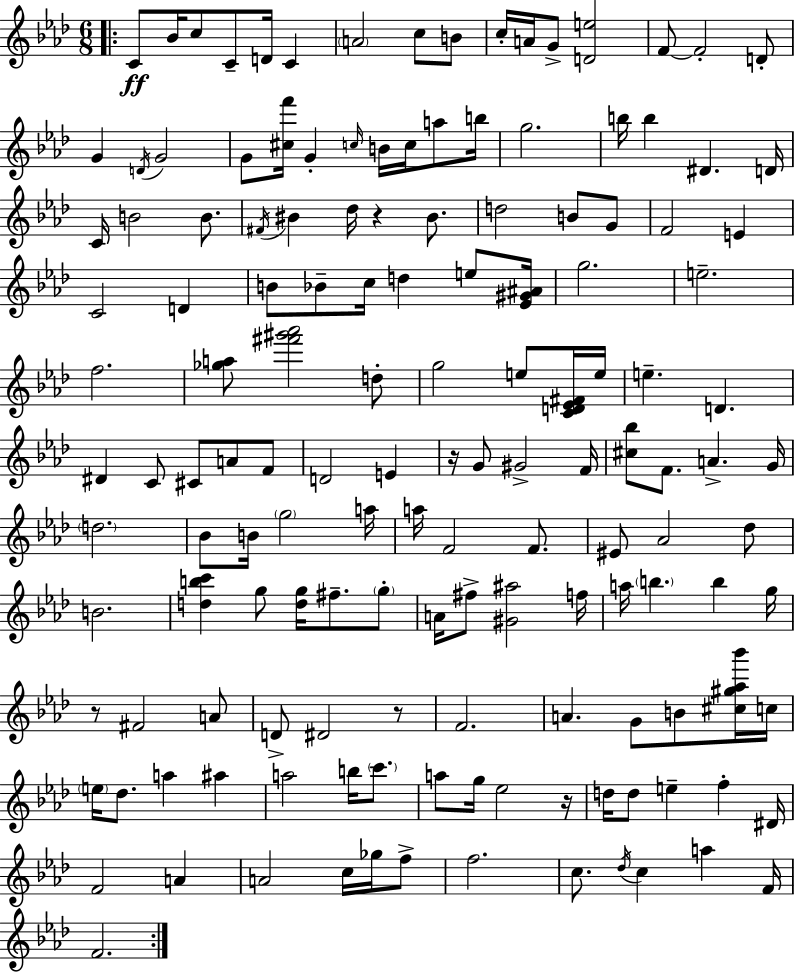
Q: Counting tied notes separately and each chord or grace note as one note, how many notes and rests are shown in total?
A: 146